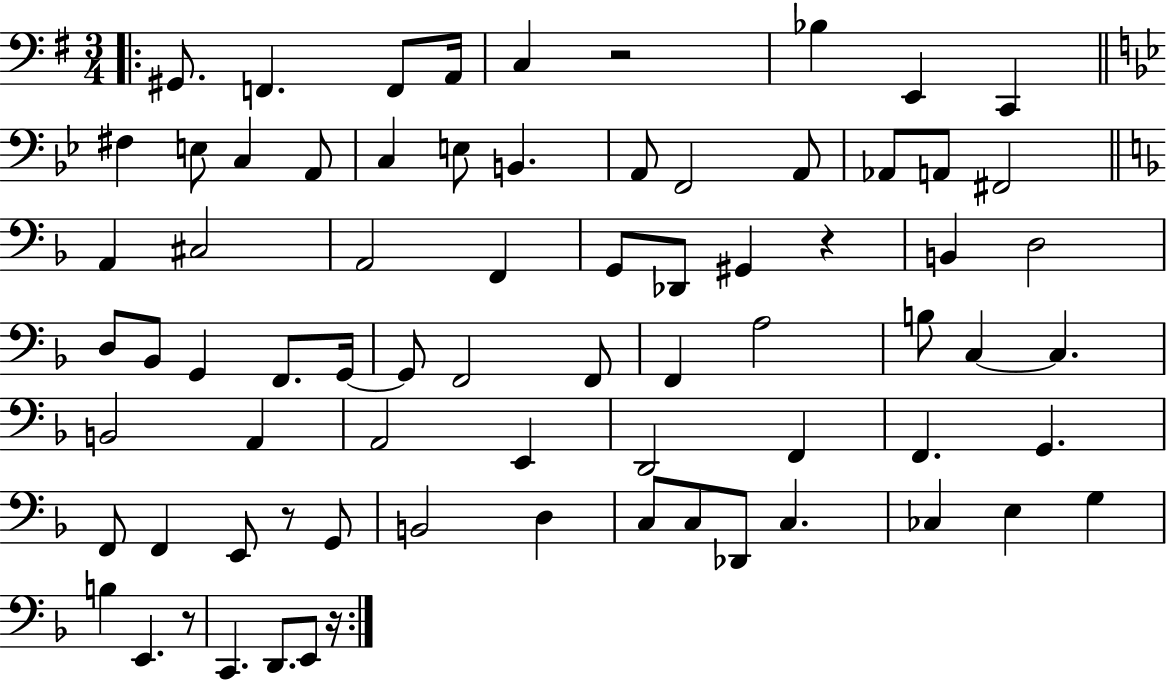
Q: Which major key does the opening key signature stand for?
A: G major